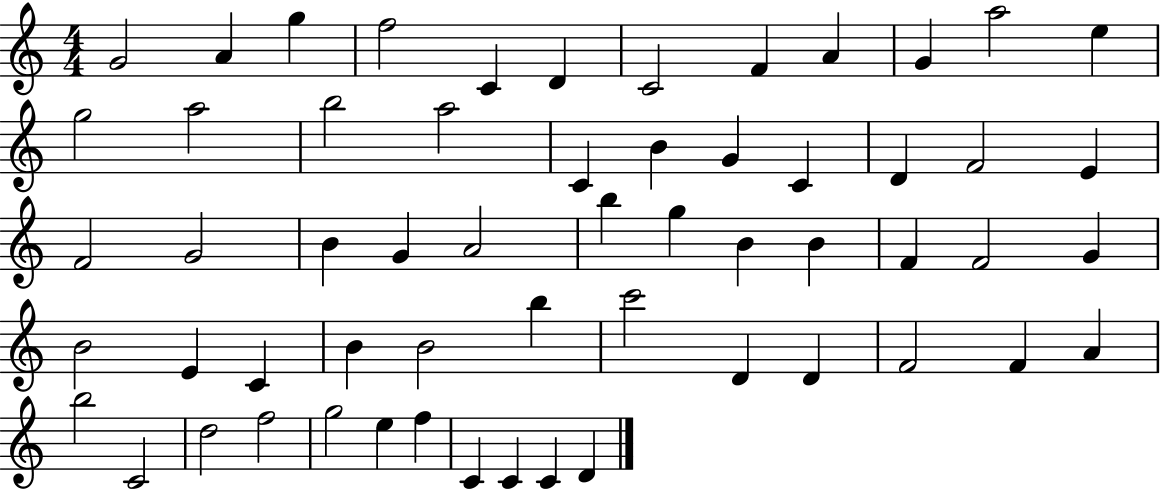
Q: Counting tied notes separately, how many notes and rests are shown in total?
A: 58